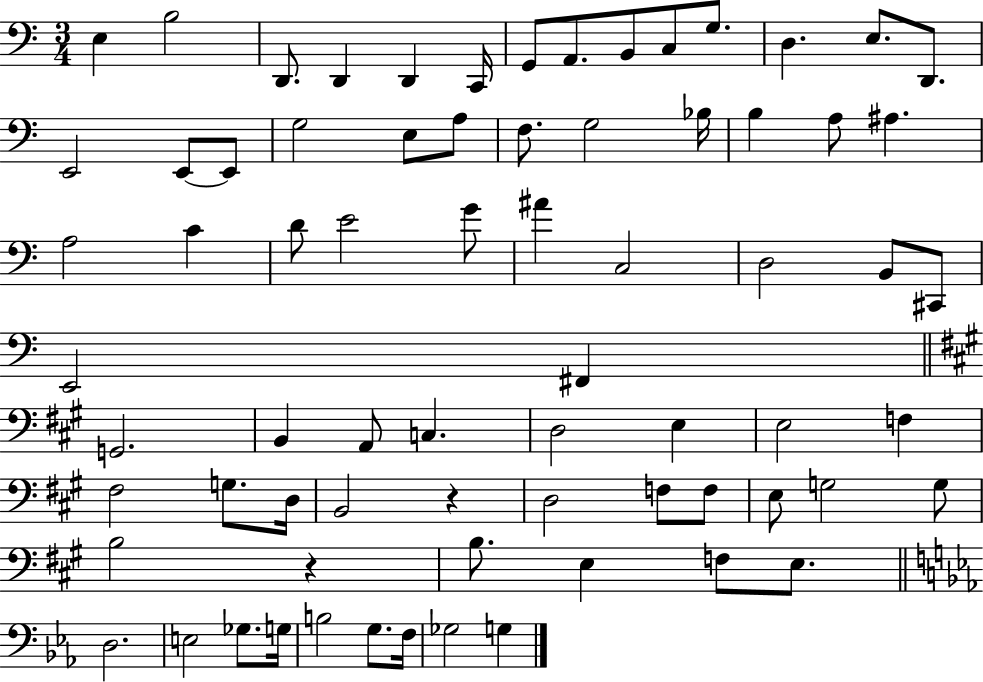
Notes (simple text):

E3/q B3/h D2/e. D2/q D2/q C2/s G2/e A2/e. B2/e C3/e G3/e. D3/q. E3/e. D2/e. E2/h E2/e E2/e G3/h E3/e A3/e F3/e. G3/h Bb3/s B3/q A3/e A#3/q. A3/h C4/q D4/e E4/h G4/e A#4/q C3/h D3/h B2/e C#2/e E2/h F#2/q G2/h. B2/q A2/e C3/q. D3/h E3/q E3/h F3/q F#3/h G3/e. D3/s B2/h R/q D3/h F3/e F3/e E3/e G3/h G3/e B3/h R/q B3/e. E3/q F3/e E3/e. D3/h. E3/h Gb3/e. G3/s B3/h G3/e. F3/s Gb3/h G3/q